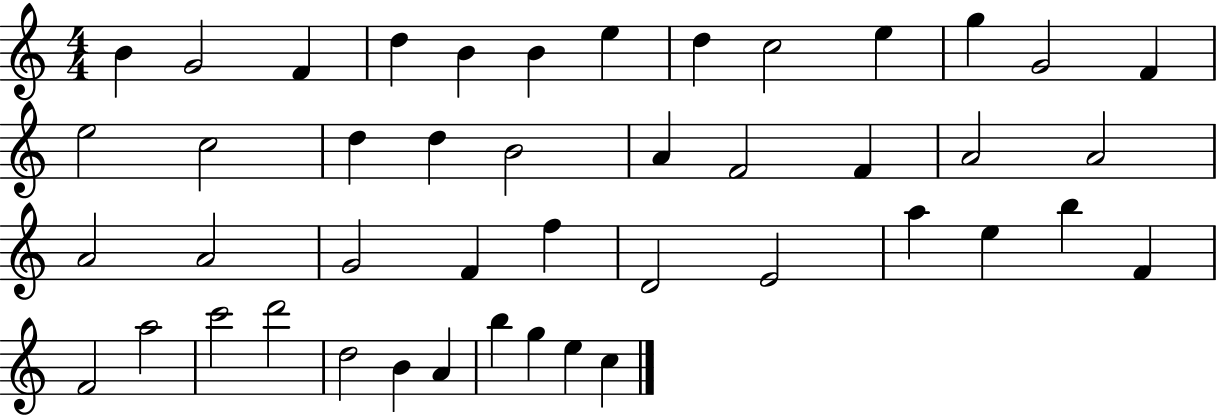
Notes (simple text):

B4/q G4/h F4/q D5/q B4/q B4/q E5/q D5/q C5/h E5/q G5/q G4/h F4/q E5/h C5/h D5/q D5/q B4/h A4/q F4/h F4/q A4/h A4/h A4/h A4/h G4/h F4/q F5/q D4/h E4/h A5/q E5/q B5/q F4/q F4/h A5/h C6/h D6/h D5/h B4/q A4/q B5/q G5/q E5/q C5/q